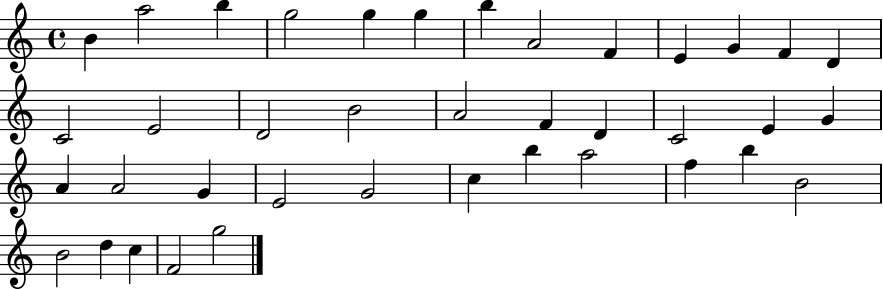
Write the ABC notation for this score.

X:1
T:
M:C
L:1/8
K:C
B2 a4 b2 | g4 g2 g2 | b2 A4 F2 | E2 G2 F2 D2 |
C4 E4 | D4 B4 | A4 F2 D2 | C4 E2 G2 |
A2 A4 G2 | E4 G4 | c2 b2 a4 | f2 b2 B4 |
B4 d2 c2 | F4 g4 |]